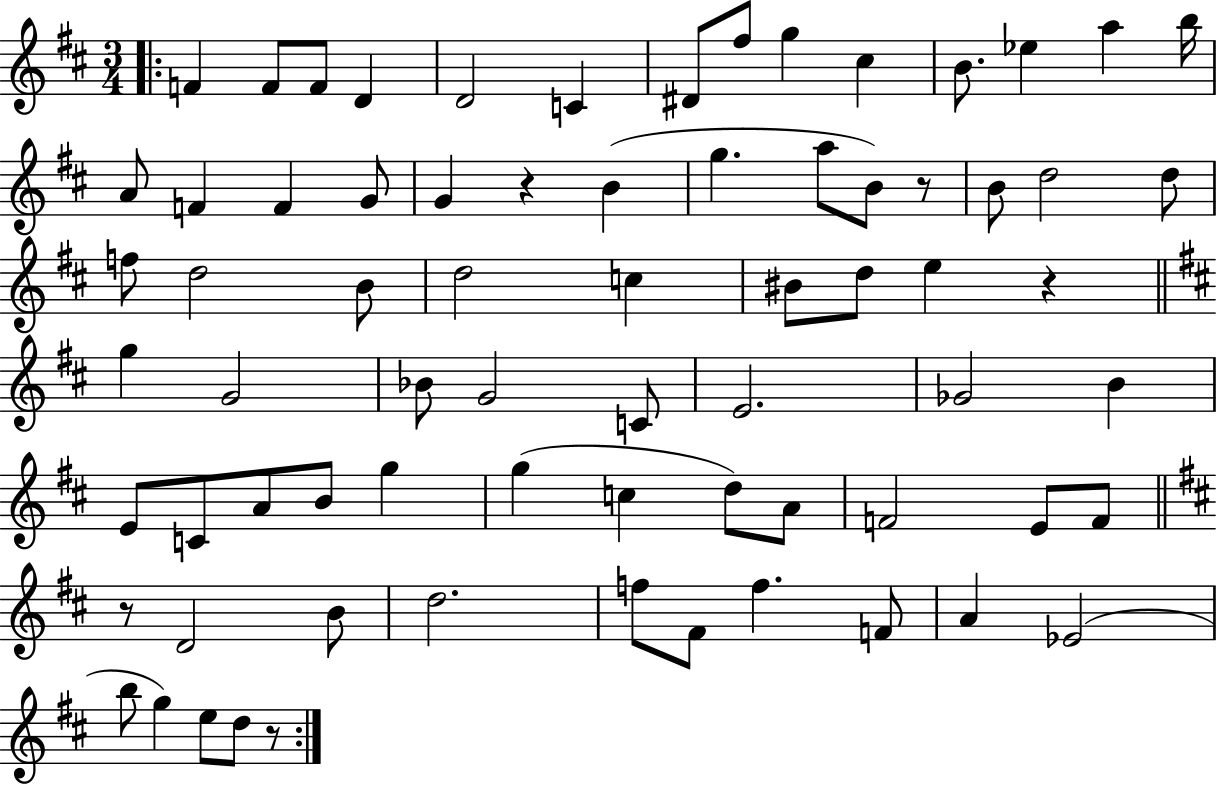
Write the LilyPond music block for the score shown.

{
  \clef treble
  \numericTimeSignature
  \time 3/4
  \key d \major
  \repeat volta 2 { \bar ".|:" f'4 f'8 f'8 d'4 | d'2 c'4 | dis'8 fis''8 g''4 cis''4 | b'8. ees''4 a''4 b''16 | \break a'8 f'4 f'4 g'8 | g'4 r4 b'4( | g''4. a''8 b'8) r8 | b'8 d''2 d''8 | \break f''8 d''2 b'8 | d''2 c''4 | bis'8 d''8 e''4 r4 | \bar "||" \break \key b \minor g''4 g'2 | bes'8 g'2 c'8 | e'2. | ges'2 b'4 | \break e'8 c'8 a'8 b'8 g''4 | g''4( c''4 d''8) a'8 | f'2 e'8 f'8 | \bar "||" \break \key d \major r8 d'2 b'8 | d''2. | f''8 fis'8 f''4. f'8 | a'4 ees'2( | \break b''8 g''4) e''8 d''8 r8 | }
}